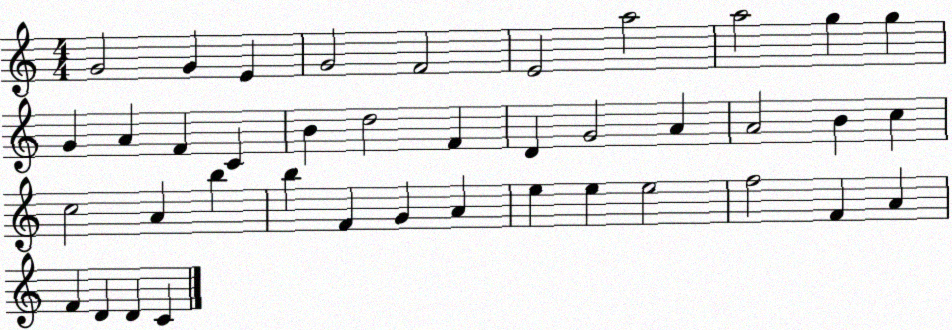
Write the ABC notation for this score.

X:1
T:
M:4/4
L:1/8
K:C
G4 G2 E2 | G4 F4 | E4 a4 | a4 g2 g2 |
G2 A2 F2 C2 | B2 d4 F2 | D2 G4 A2 | A4 B2 c2 |
c4 A2 b2 | b2 F2 G2 A2 | e2 e2 e4 | f4 F2 A2 |
F2 D2 D2 C2 |]